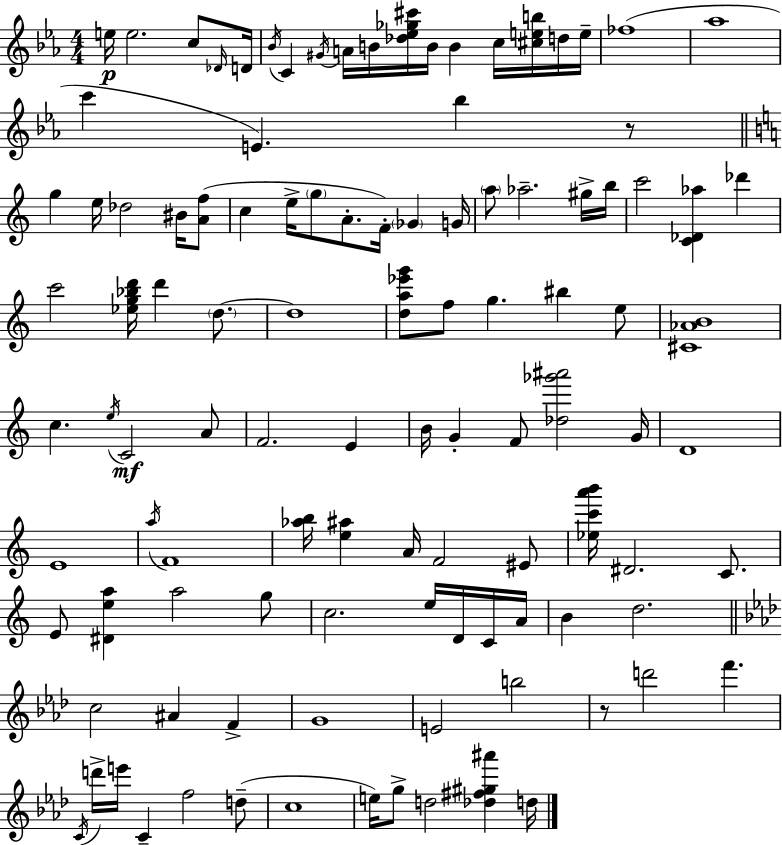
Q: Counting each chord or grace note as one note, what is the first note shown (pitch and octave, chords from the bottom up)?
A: E5